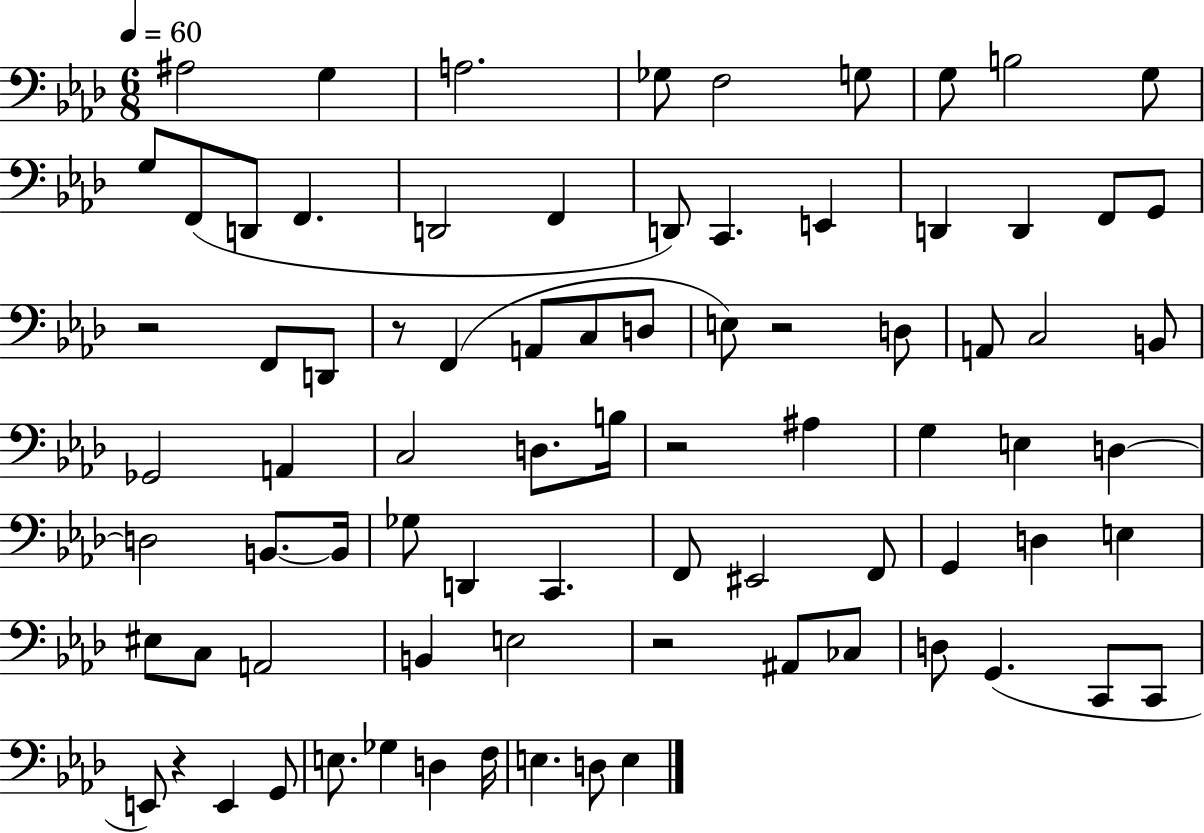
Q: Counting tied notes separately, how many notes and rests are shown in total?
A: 81